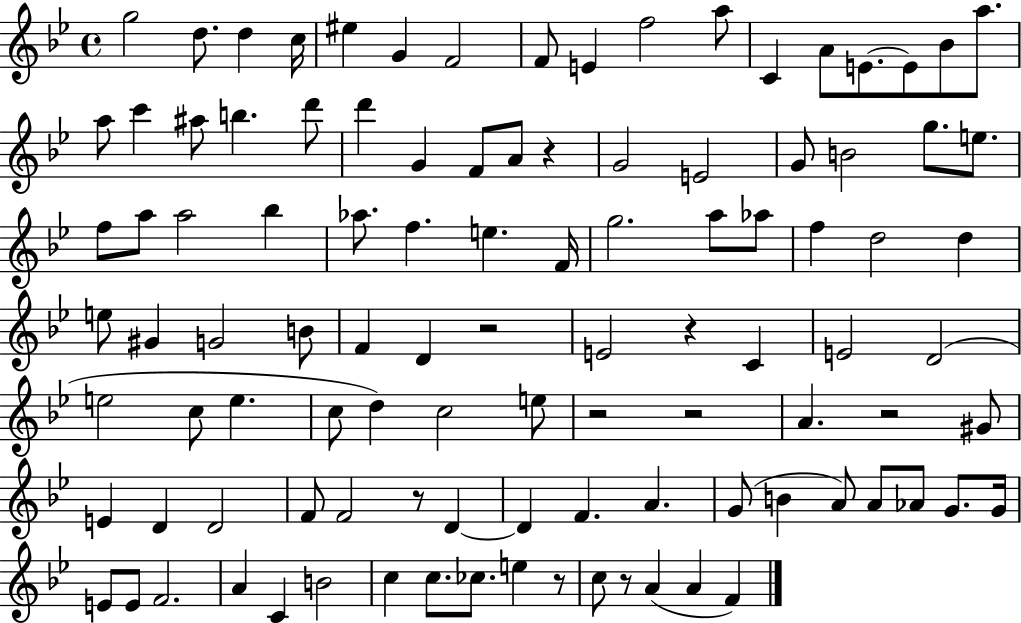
X:1
T:
M:C
L:1/8
K:Bb
g4 d3/2 d2 c/2 | ^e2 G2 F4 | F =E2 f4 a | C2 A =E3/2- =E B a3/2 |
a c'2 ^a =b3 d' | d'2 G2 F A z2 | G4 =E4 | G =B4 g3/2 =e3/2 |
f a a4 b2 | _a3/2 f3 =e3 F/2 | g6 a _a | f2 d4 d2 |
=e ^G2 =G4 =B | F2 D2 z4 | =E4 z2 C2 | =E4 (D4 |
=e4 c =e3 | c d2) c4 =e | z4 z4 | A3 z4 ^G |
=E2 D2 D4 | F F4 z D2- | D2 F3 A3 | (G =B2 A) A _A G3/2 G/2 |
=E =E F6 | A2 C2 =B4 | c2 c3/2 _c3/2 =e2 z | c z (A2 A2 F2) |]